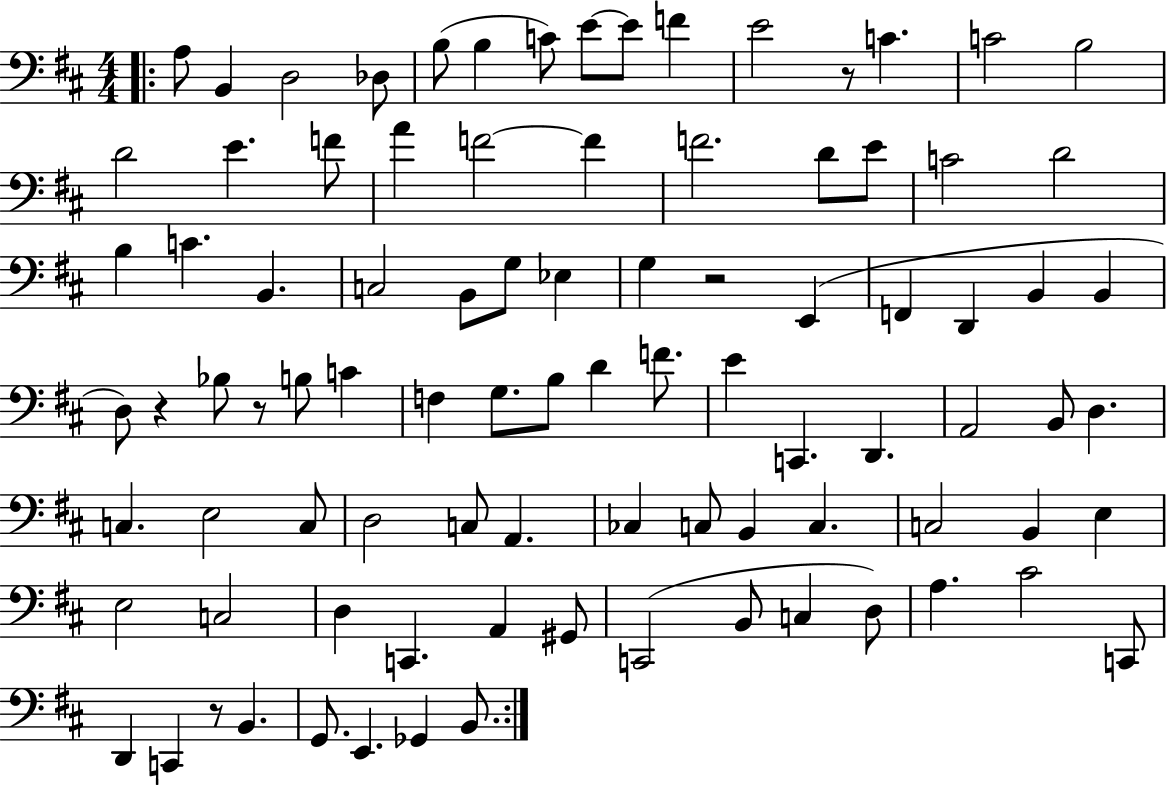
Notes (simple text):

A3/e B2/q D3/h Db3/e B3/e B3/q C4/e E4/e E4/e F4/q E4/h R/e C4/q. C4/h B3/h D4/h E4/q. F4/e A4/q F4/h F4/q F4/h. D4/e E4/e C4/h D4/h B3/q C4/q. B2/q. C3/h B2/e G3/e Eb3/q G3/q R/h E2/q F2/q D2/q B2/q B2/q D3/e R/q Bb3/e R/e B3/e C4/q F3/q G3/e. B3/e D4/q F4/e. E4/q C2/q. D2/q. A2/h B2/e D3/q. C3/q. E3/h C3/e D3/h C3/e A2/q. Cb3/q C3/e B2/q C3/q. C3/h B2/q E3/q E3/h C3/h D3/q C2/q. A2/q G#2/e C2/h B2/e C3/q D3/e A3/q. C#4/h C2/e D2/q C2/q R/e B2/q. G2/e. E2/q. Gb2/q B2/e.